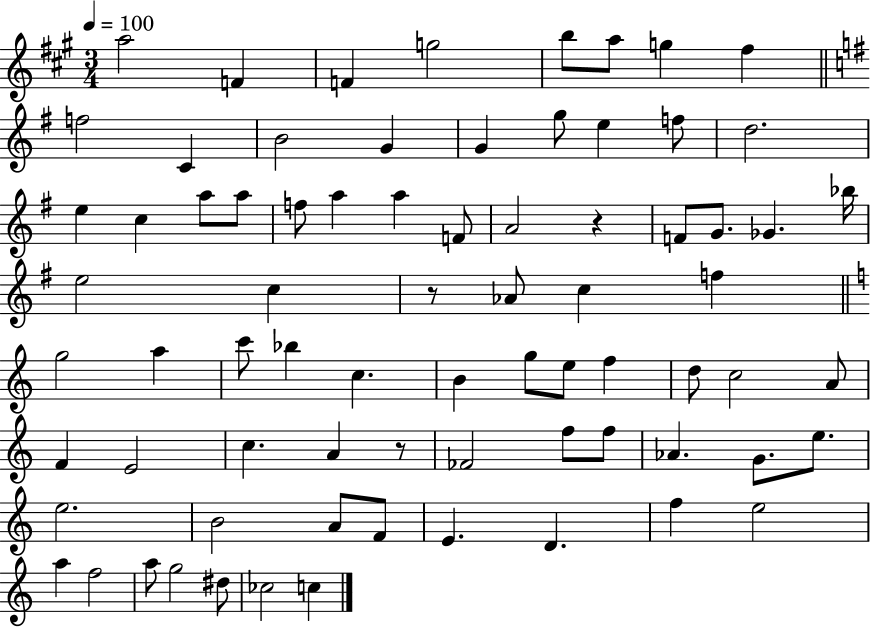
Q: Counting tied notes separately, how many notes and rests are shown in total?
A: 75